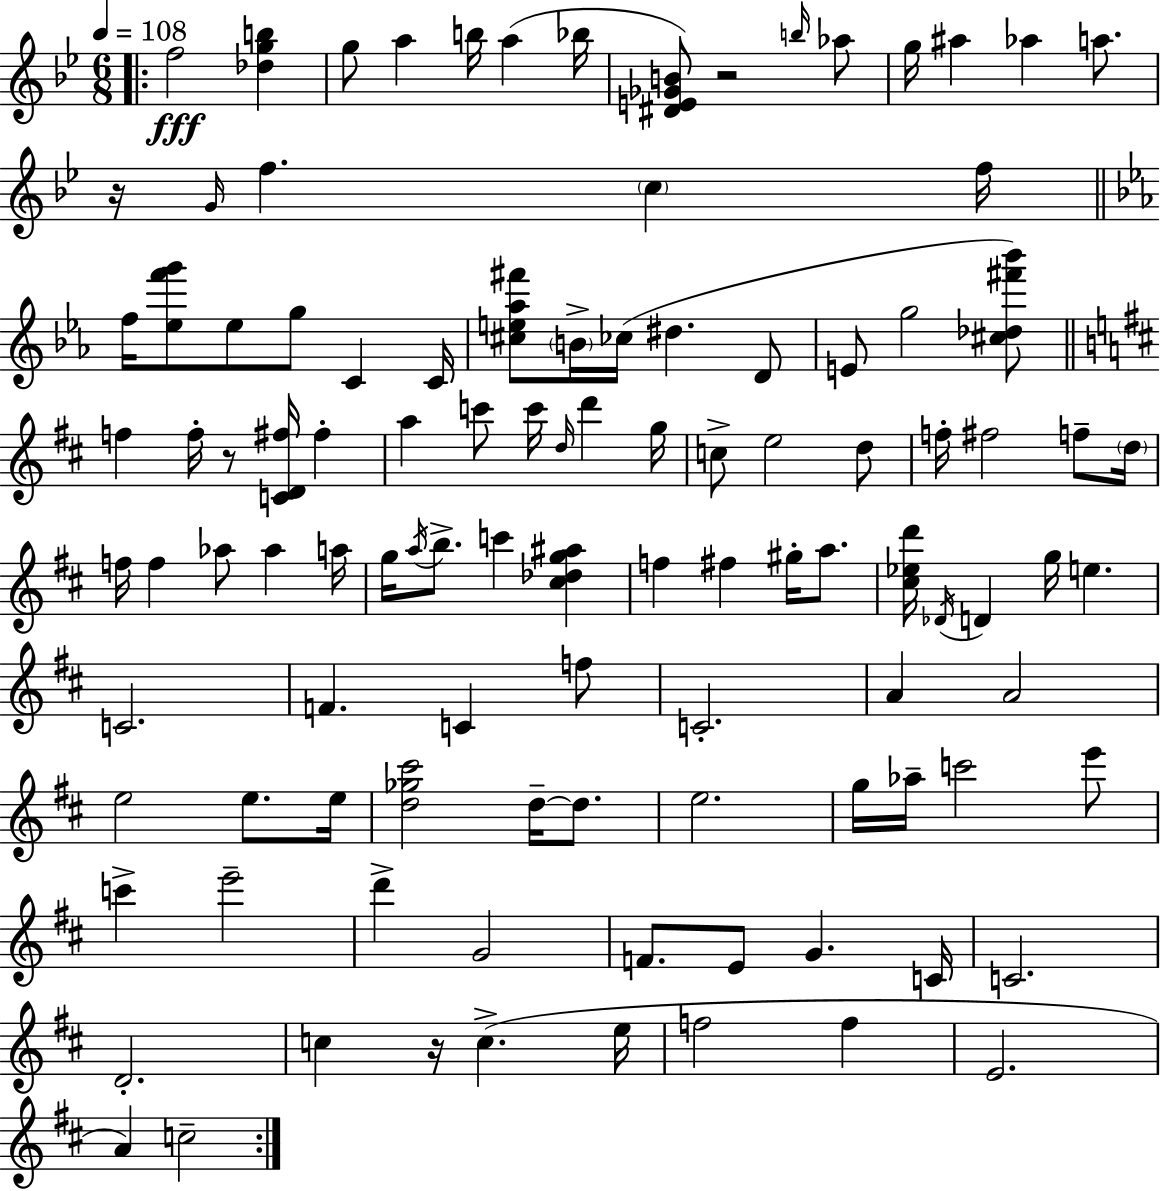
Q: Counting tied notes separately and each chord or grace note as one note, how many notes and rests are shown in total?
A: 108